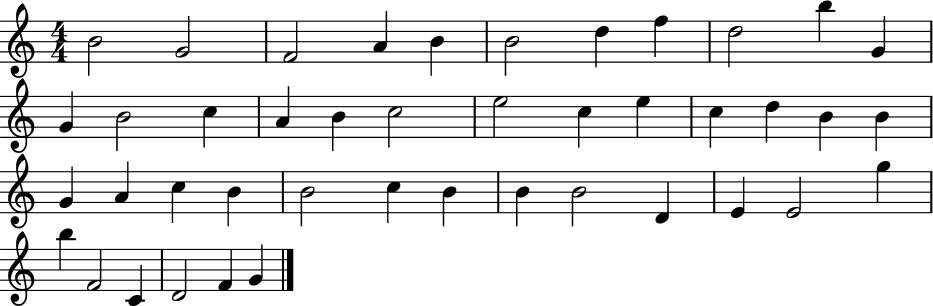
{
  \clef treble
  \numericTimeSignature
  \time 4/4
  \key c \major
  b'2 g'2 | f'2 a'4 b'4 | b'2 d''4 f''4 | d''2 b''4 g'4 | \break g'4 b'2 c''4 | a'4 b'4 c''2 | e''2 c''4 e''4 | c''4 d''4 b'4 b'4 | \break g'4 a'4 c''4 b'4 | b'2 c''4 b'4 | b'4 b'2 d'4 | e'4 e'2 g''4 | \break b''4 f'2 c'4 | d'2 f'4 g'4 | \bar "|."
}